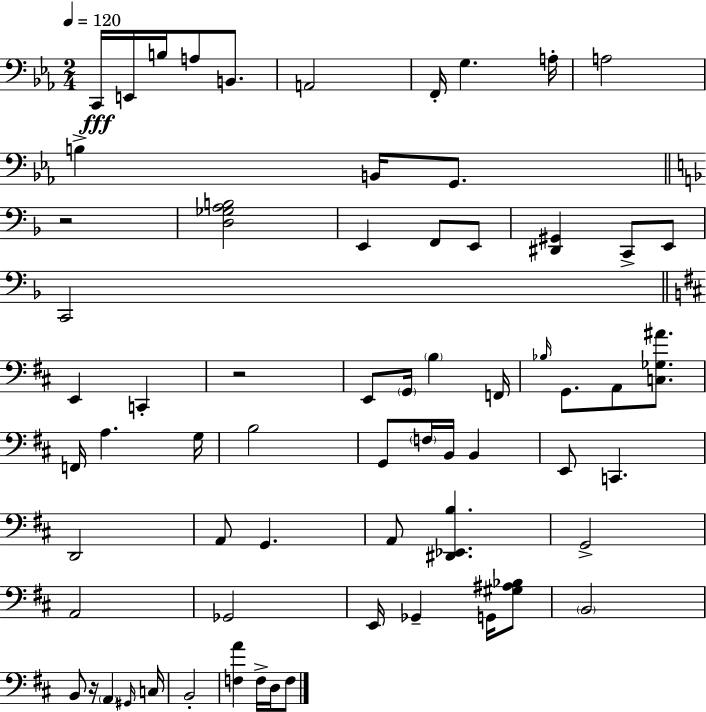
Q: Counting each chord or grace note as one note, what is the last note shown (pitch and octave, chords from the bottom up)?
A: F3